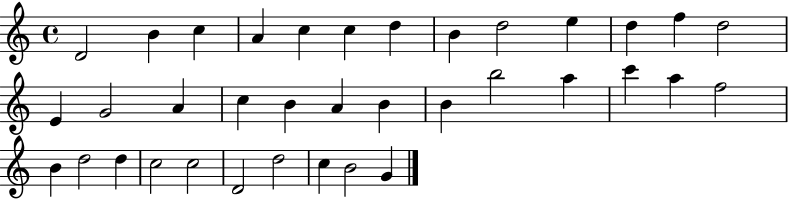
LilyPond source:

{
  \clef treble
  \time 4/4
  \defaultTimeSignature
  \key c \major
  d'2 b'4 c''4 | a'4 c''4 c''4 d''4 | b'4 d''2 e''4 | d''4 f''4 d''2 | \break e'4 g'2 a'4 | c''4 b'4 a'4 b'4 | b'4 b''2 a''4 | c'''4 a''4 f''2 | \break b'4 d''2 d''4 | c''2 c''2 | d'2 d''2 | c''4 b'2 g'4 | \break \bar "|."
}